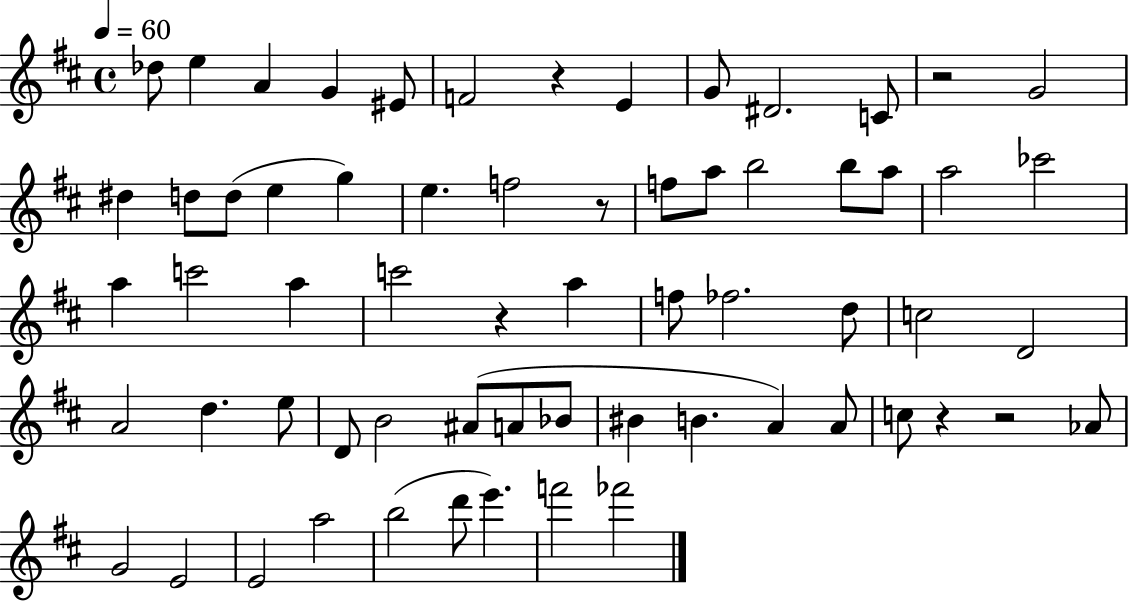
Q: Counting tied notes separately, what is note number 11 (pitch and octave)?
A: G4